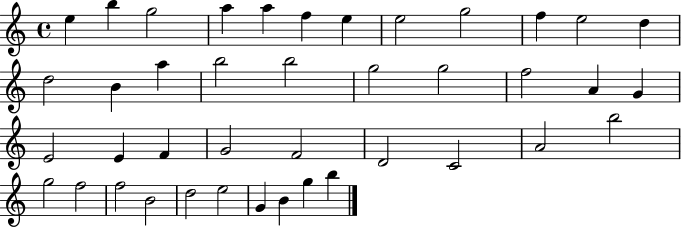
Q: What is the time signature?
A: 4/4